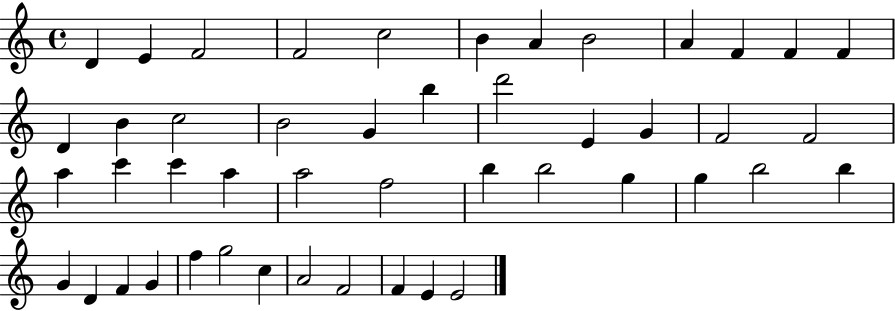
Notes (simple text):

D4/q E4/q F4/h F4/h C5/h B4/q A4/q B4/h A4/q F4/q F4/q F4/q D4/q B4/q C5/h B4/h G4/q B5/q D6/h E4/q G4/q F4/h F4/h A5/q C6/q C6/q A5/q A5/h F5/h B5/q B5/h G5/q G5/q B5/h B5/q G4/q D4/q F4/q G4/q F5/q G5/h C5/q A4/h F4/h F4/q E4/q E4/h